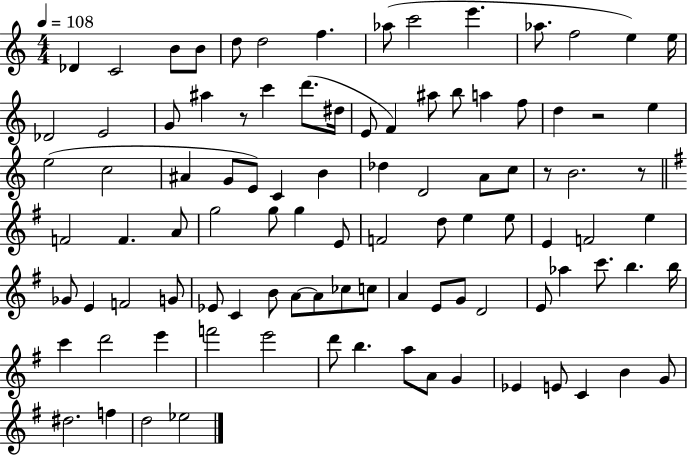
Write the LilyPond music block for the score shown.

{
  \clef treble
  \numericTimeSignature
  \time 4/4
  \key c \major
  \tempo 4 = 108
  des'4 c'2 b'8 b'8 | d''8 d''2 f''4. | aes''8( c'''2 e'''4. | aes''8. f''2 e''4) e''16 | \break des'2 e'2 | g'8 ais''4 r8 c'''4 d'''8.( dis''16 | e'8 f'4) ais''8 b''8 a''4 f''8 | d''4 r2 e''4 | \break e''2( c''2 | ais'4 g'8 e'8) c'4 b'4 | des''4 d'2 a'8 c''8 | r8 b'2. r8 | \break \bar "||" \break \key g \major f'2 f'4. a'8 | g''2 g''8 g''4 e'8 | f'2 d''8 e''4 e''8 | e'4 f'2 e''4 | \break ges'8 e'4 f'2 g'8 | ees'8 c'4 b'8 a'8~ a'8 ces''8 c''8 | a'4 e'8 g'8 d'2 | e'8 aes''4 c'''8. b''4. b''16 | \break c'''4 d'''2 e'''4 | f'''2 e'''2 | d'''8 b''4. a''8 a'8 g'4 | ees'4 e'8 c'4 b'4 g'8 | \break dis''2. f''4 | d''2 ees''2 | \bar "|."
}